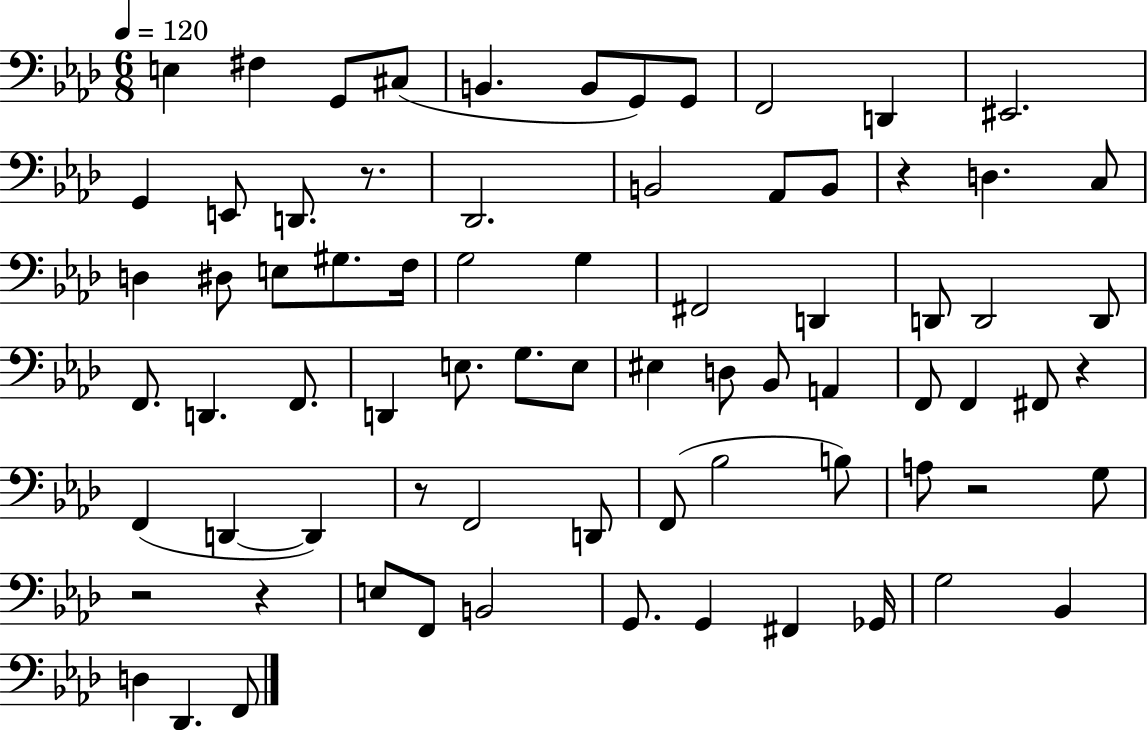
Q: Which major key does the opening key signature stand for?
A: Ab major